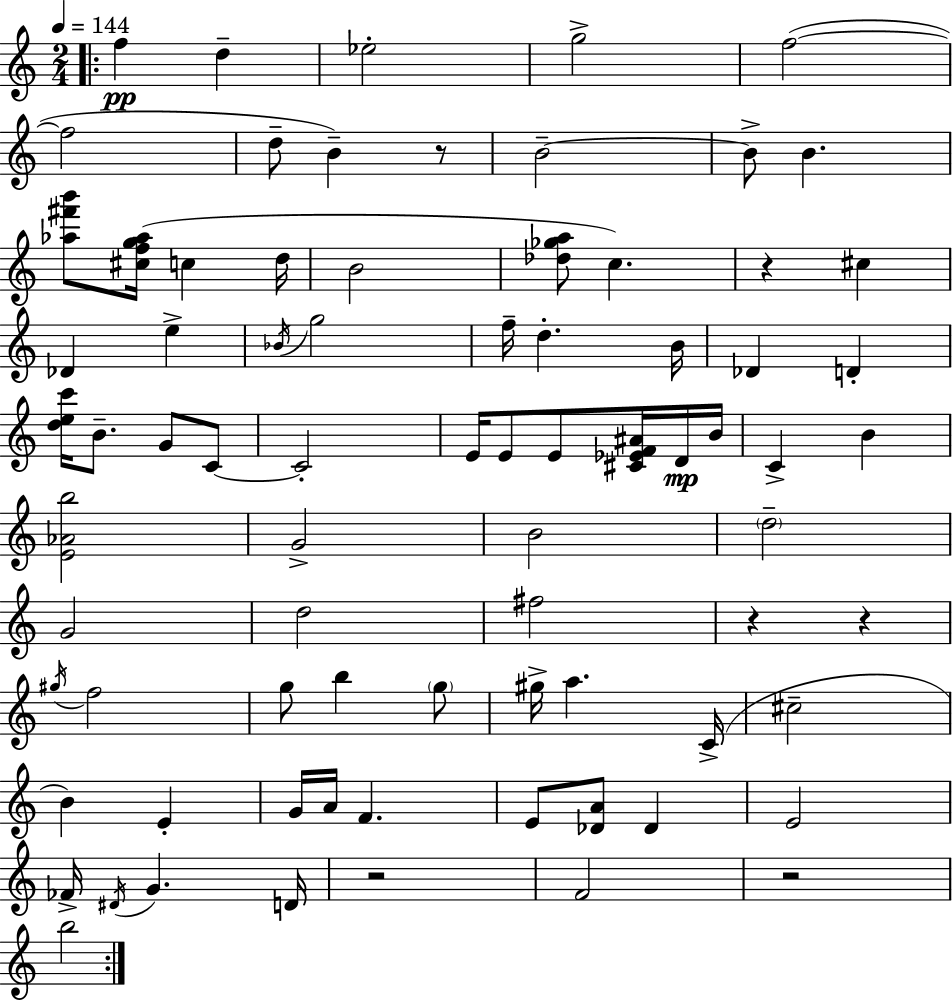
F5/q D5/q Eb5/h G5/h F5/h F5/h D5/e B4/q R/e B4/h B4/e B4/q. [Ab5,F#6,B6]/e [C#5,F5,G5,Ab5]/s C5/q D5/s B4/h [Db5,Gb5,A5]/e C5/q. R/q C#5/q Db4/q E5/q {Bb4/s} G5/h F5/s D5/q. B4/s Db4/q D4/q [D5,E5,C6]/s B4/e. G4/e C4/e C4/h E4/s E4/e E4/e [C#4,Eb4,F4,A#4]/s D4/s B4/s C4/q B4/q [E4,Ab4,B5]/h G4/h B4/h D5/h G4/h D5/h F#5/h R/q R/q {G#5/s} F5/h G5/e B5/q G5/e G#5/s A5/q. C4/s C#5/h B4/q E4/q G4/s A4/s F4/q. E4/e [Db4,A4]/e Db4/q E4/h Fb4/s {D#4/s} G4/q. D4/s R/h F4/h R/h B5/h